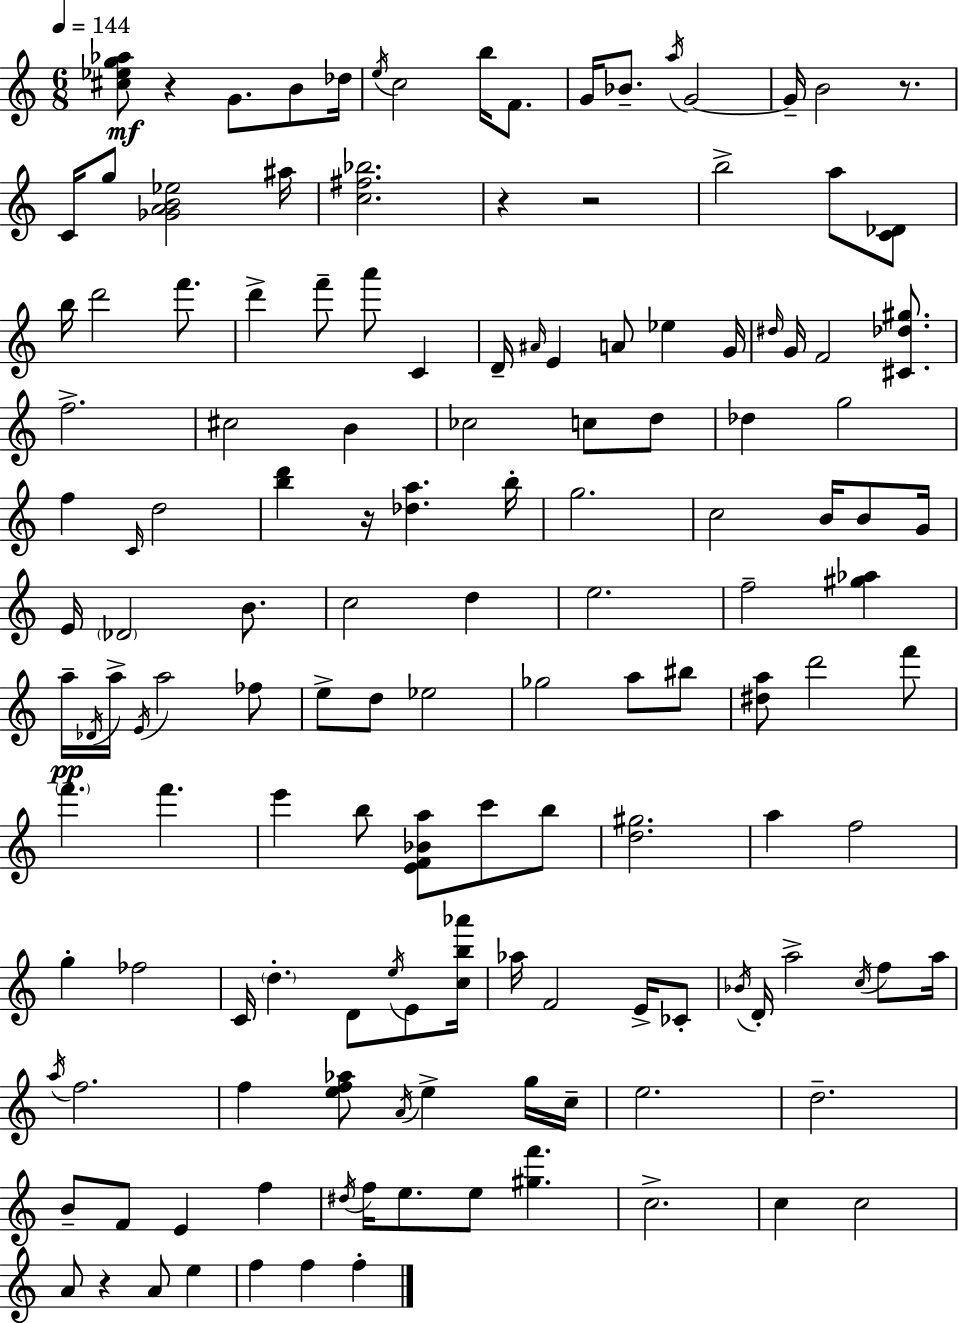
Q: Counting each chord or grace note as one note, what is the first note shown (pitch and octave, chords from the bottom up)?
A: [C#5,Eb5,G5,Ab5]